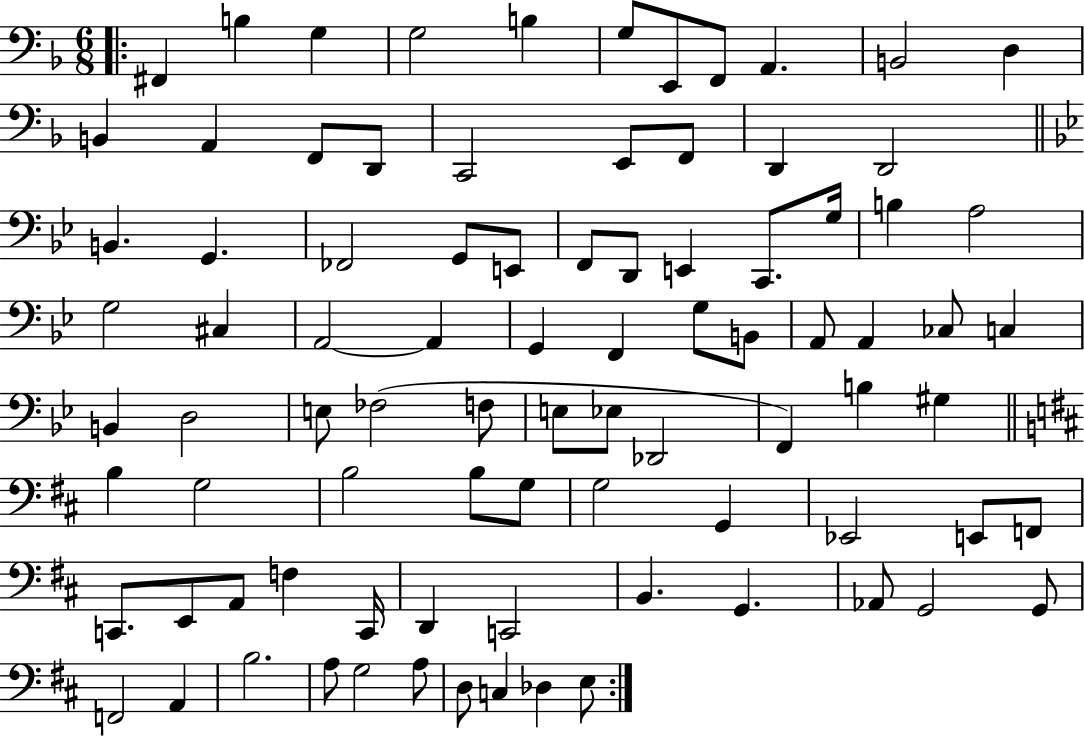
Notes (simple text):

F#2/q B3/q G3/q G3/h B3/q G3/e E2/e F2/e A2/q. B2/h D3/q B2/q A2/q F2/e D2/e C2/h E2/e F2/e D2/q D2/h B2/q. G2/q. Fb2/h G2/e E2/e F2/e D2/e E2/q C2/e. G3/s B3/q A3/h G3/h C#3/q A2/h A2/q G2/q F2/q G3/e B2/e A2/e A2/q Cb3/e C3/q B2/q D3/h E3/e Fb3/h F3/e E3/e Eb3/e Db2/h F2/q B3/q G#3/q B3/q G3/h B3/h B3/e G3/e G3/h G2/q Eb2/h E2/e F2/e C2/e. E2/e A2/e F3/q C2/s D2/q C2/h B2/q. G2/q. Ab2/e G2/h G2/e F2/h A2/q B3/h. A3/e G3/h A3/e D3/e C3/q Db3/q E3/e